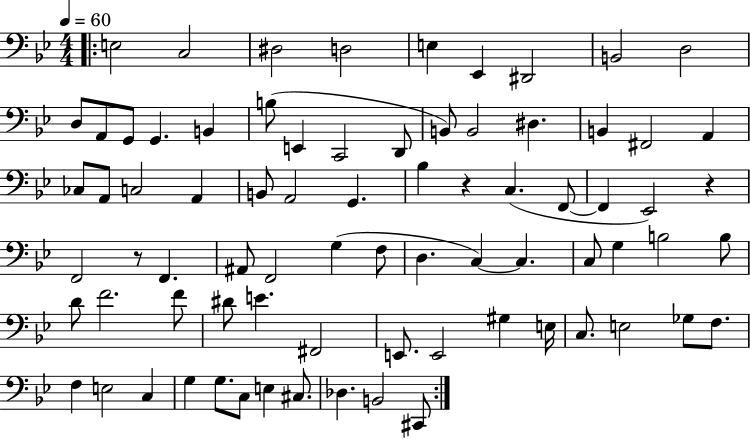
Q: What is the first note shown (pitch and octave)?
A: E3